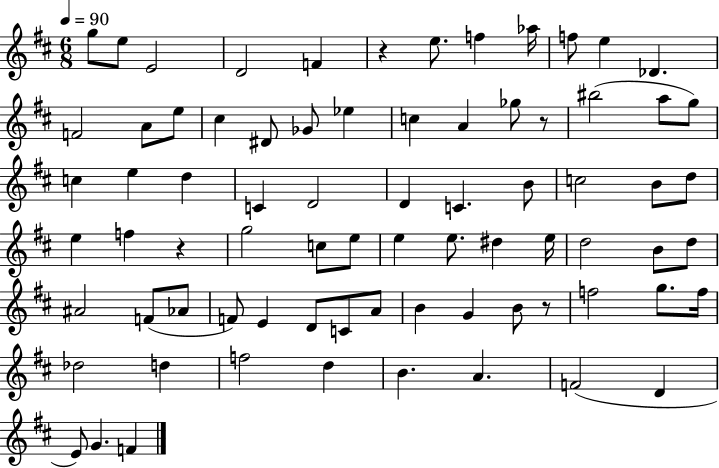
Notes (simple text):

G5/e E5/e E4/h D4/h F4/q R/q E5/e. F5/q Ab5/s F5/e E5/q Db4/q. F4/h A4/e E5/e C#5/q D#4/e Gb4/e Eb5/q C5/q A4/q Gb5/e R/e B#5/h A5/e G5/e C5/q E5/q D5/q C4/q D4/h D4/q C4/q. B4/e C5/h B4/e D5/e E5/q F5/q R/q G5/h C5/e E5/e E5/q E5/e. D#5/q E5/s D5/h B4/e D5/e A#4/h F4/e Ab4/e F4/e E4/q D4/e C4/e A4/e B4/q G4/q B4/e R/e F5/h G5/e. F5/s Db5/h D5/q F5/h D5/q B4/q. A4/q. F4/h D4/q E4/e G4/q. F4/q